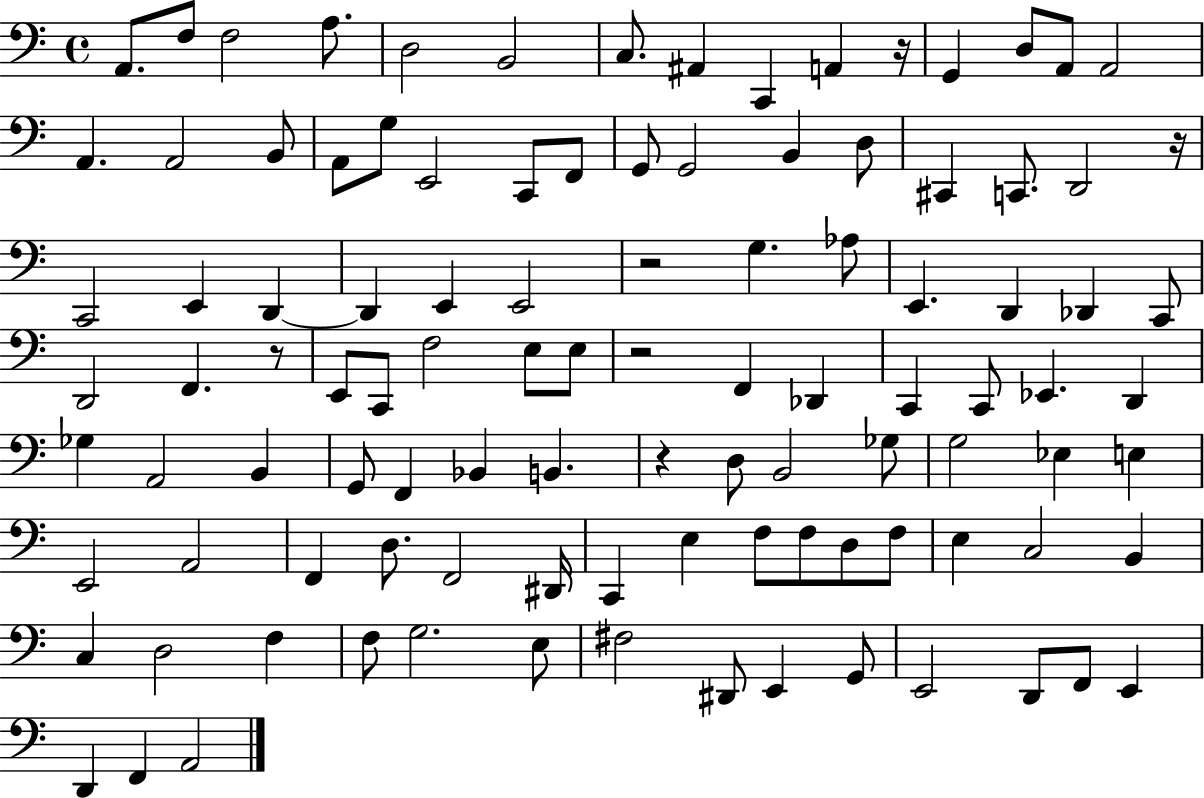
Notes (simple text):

A2/e. F3/e F3/h A3/e. D3/h B2/h C3/e. A#2/q C2/q A2/q R/s G2/q D3/e A2/e A2/h A2/q. A2/h B2/e A2/e G3/e E2/h C2/e F2/e G2/e G2/h B2/q D3/e C#2/q C2/e. D2/h R/s C2/h E2/q D2/q D2/q E2/q E2/h R/h G3/q. Ab3/e E2/q. D2/q Db2/q C2/e D2/h F2/q. R/e E2/e C2/e F3/h E3/e E3/e R/h F2/q Db2/q C2/q C2/e Eb2/q. D2/q Gb3/q A2/h B2/q G2/e F2/q Bb2/q B2/q. R/q D3/e B2/h Gb3/e G3/h Eb3/q E3/q E2/h A2/h F2/q D3/e. F2/h D#2/s C2/q E3/q F3/e F3/e D3/e F3/e E3/q C3/h B2/q C3/q D3/h F3/q F3/e G3/h. E3/e F#3/h D#2/e E2/q G2/e E2/h D2/e F2/e E2/q D2/q F2/q A2/h